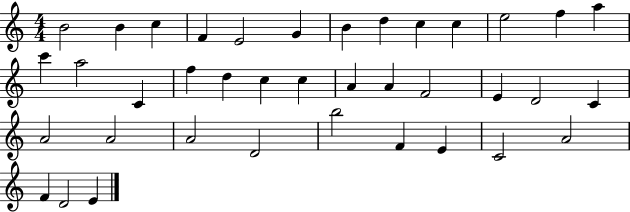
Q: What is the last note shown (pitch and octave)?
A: E4